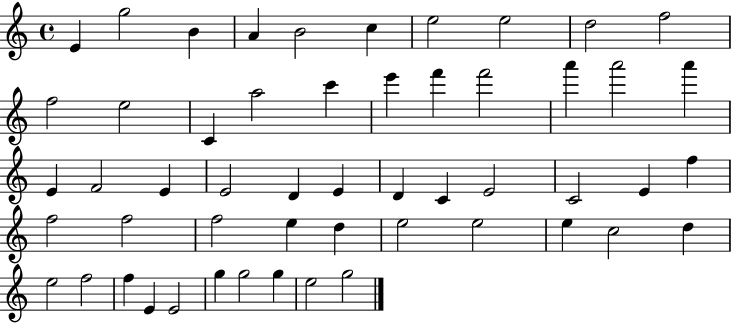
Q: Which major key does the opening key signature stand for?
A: C major